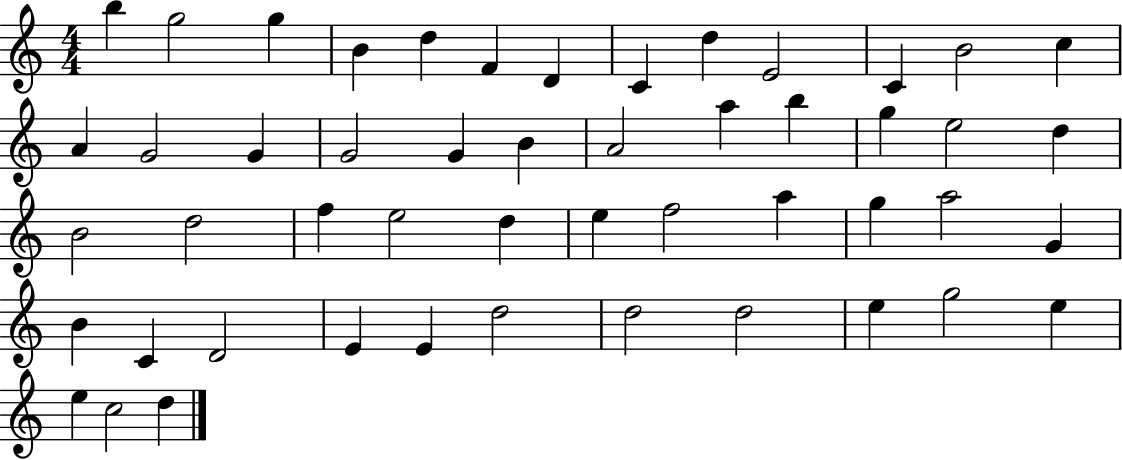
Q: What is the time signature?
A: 4/4